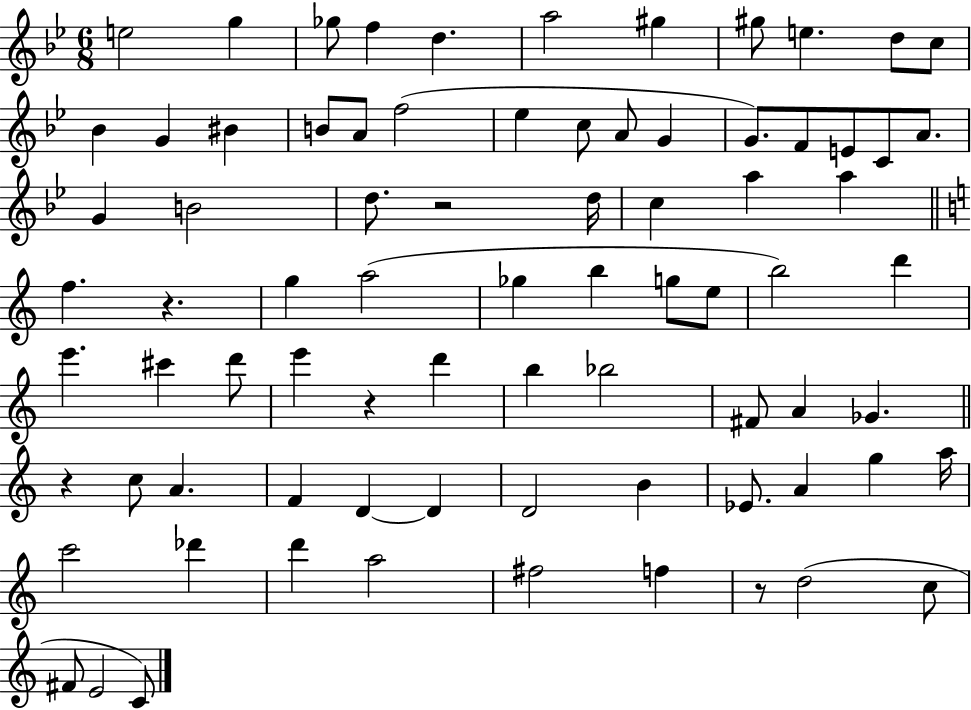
X:1
T:
M:6/8
L:1/8
K:Bb
=e4 g2 | _g f2 d3 | a4 ^g2 | ^g =e3 d c |
B2 G2 ^B2 | =B A (f4 | e2 c A G2 | G3/2) F =E C A3/2 |
G2 =B4 | d3/2 z4 d/2 | c2 a2 a2 ||
K:Am
f3 z3 | g2 (a4 | _g2 b2 =g e | b4) d'2 |
e'3 ^c'2 d' | e'2 z2 d'2 | b2 _b4 | ^F A2 _G3 ||
K:C
z2 c A3 | F2 D2- D2 | D4 B2 | _E3/2 A2 g2 a/2 |
c'4 _d'2 | d'2 a4 | ^f4 =f2 | z (d4 c |
^F E4 C) |]